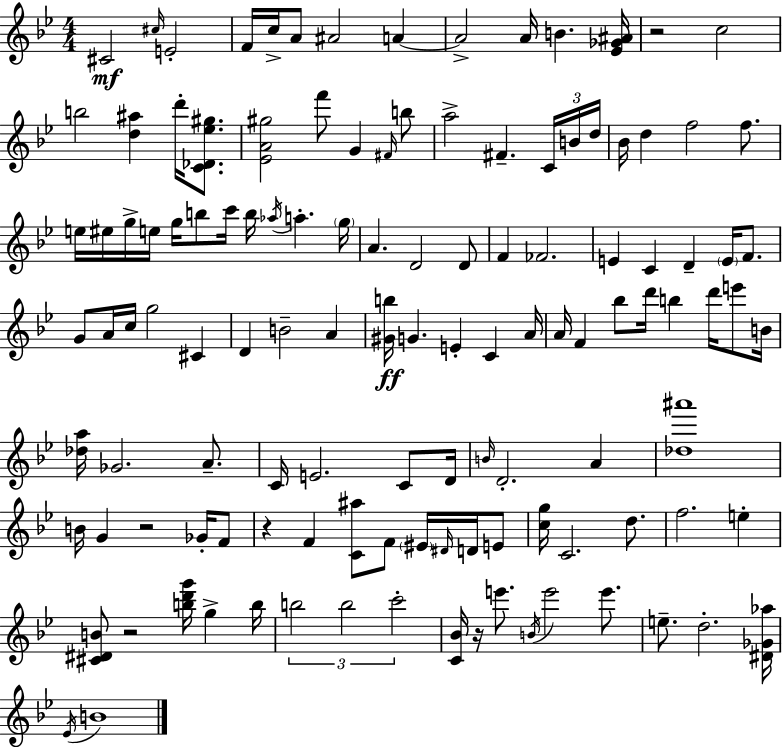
{
  \clef treble
  \numericTimeSignature
  \time 4/4
  \key bes \major
  cis'2\mf \grace { cis''16 } e'2-. | f'16 c''16-> a'8 ais'2 a'4~ | a'2-> a'16 b'4. <ees' ges' ais'>16 | r2 c''2 | \break b''2 <d'' ais''>4 d'''16-. <c' des' ees'' gis''>8. | <ees' a' gis''>2 f'''8 g'4 \grace { fis'16 } b''8 | a''2-> fis'4.-- \tuplet 3/2 { c'16 b'16 d''16 } | bes'16 d''4 f''2 f''8. | \break e''16 eis''16 g''16-> e''16 g''16 b''8 c'''16 b''16 \acciaccatura { aes''16 } a''4.-. \parenthesize g''16 | a'4. d'2 d'8 | f'4 fes'2. | e'4 c'4 d'4-- \parenthesize e'16 f'8. | \break g'8 a'16 c''16 g''2 cis'4 | d'4 b'2-- a'4 | <gis' b''>16\ff g'4. e'4-. c'4 a'16 | a'16 f'4 bes''8 d'''16 b''4 d'''16 e'''8 b'16 | \break <des'' a''>16 ges'2. a'8.-- | c'16 e'2. c'8 d'16 | \grace { b'16 } d'2.-. a'4 | <des'' ais'''>1 | \break b'16 g'4 r2 ges'16-. f'8 | r4 f'4 <c' ais''>8 f'8 \parenthesize eis'16 \grace { dis'16 } d'16 e'8 | <c'' g''>16 c'2. d''8. | f''2. e''4-. | \break <cis' dis' b'>8 r2 <b'' d''' g'''>16 g''4-> b''16 | \tuplet 3/2 { b''2 b''2 c'''2-. } | <c' bes'>16 r16 e'''8. \acciaccatura { b'16 } e'''2 e'''8. | e''8.-- d''2.-. <dis' ges' aes''>16 | \break \acciaccatura { ees'16 } b'1 | \bar "|."
}